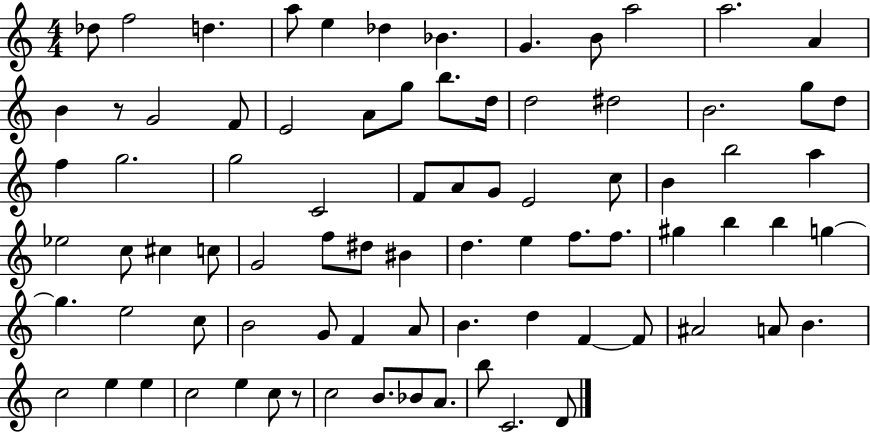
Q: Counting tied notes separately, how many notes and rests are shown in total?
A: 82